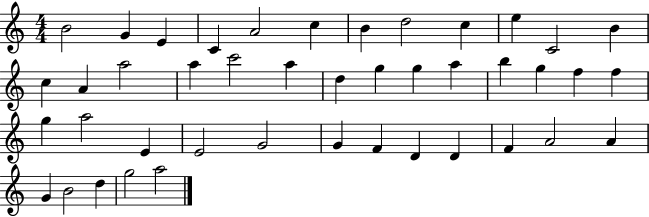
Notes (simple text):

B4/h G4/q E4/q C4/q A4/h C5/q B4/q D5/h C5/q E5/q C4/h B4/q C5/q A4/q A5/h A5/q C6/h A5/q D5/q G5/q G5/q A5/q B5/q G5/q F5/q F5/q G5/q A5/h E4/q E4/h G4/h G4/q F4/q D4/q D4/q F4/q A4/h A4/q G4/q B4/h D5/q G5/h A5/h